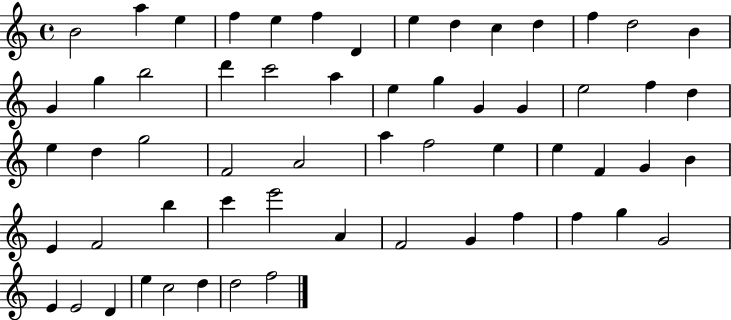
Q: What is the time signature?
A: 4/4